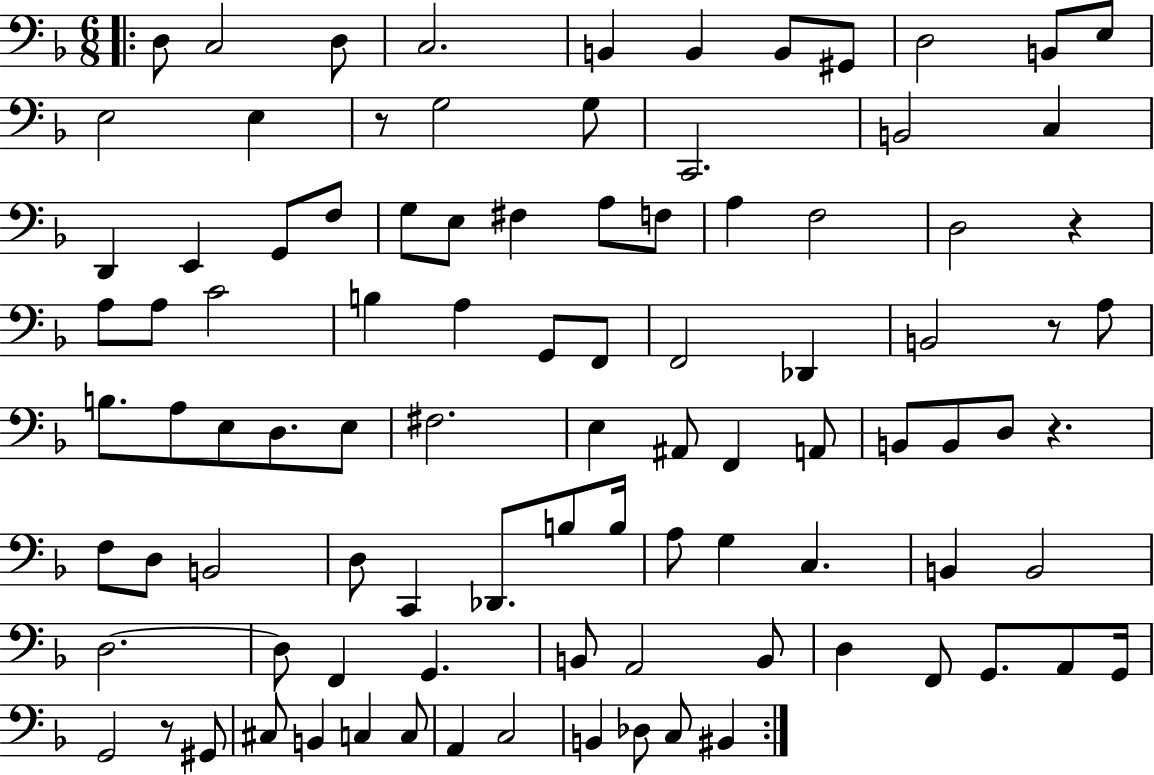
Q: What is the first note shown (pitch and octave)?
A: D3